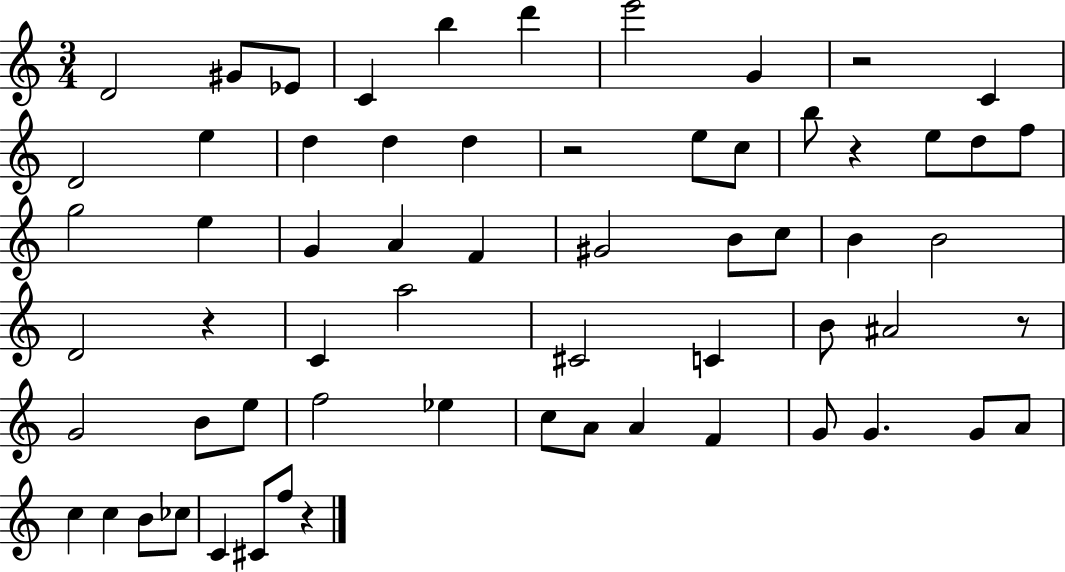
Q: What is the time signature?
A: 3/4